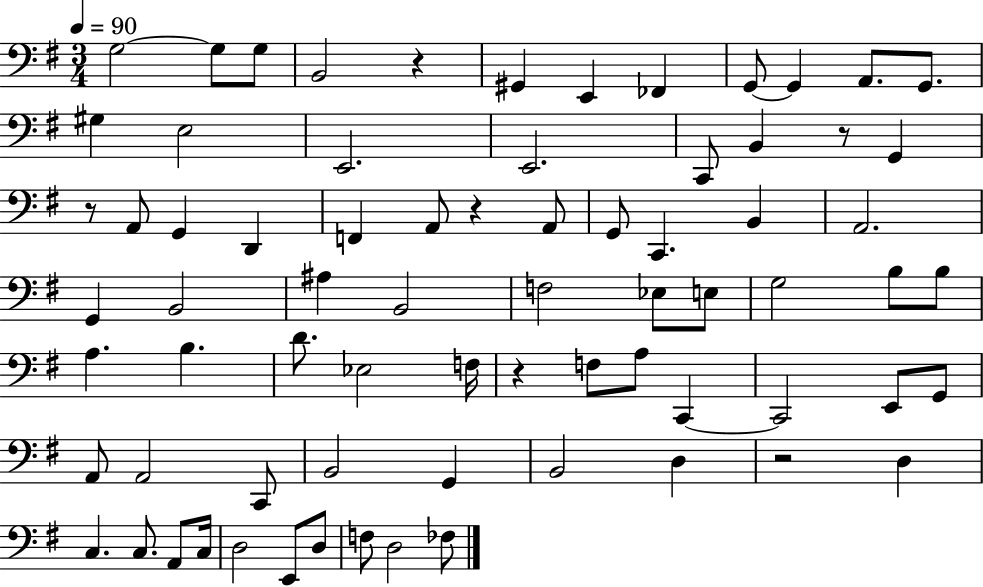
{
  \clef bass
  \numericTimeSignature
  \time 3/4
  \key g \major
  \tempo 4 = 90
  g2~ g8 g8 | b,2 r4 | gis,4 e,4 fes,4 | g,8~ g,4 a,8. g,8. | \break gis4 e2 | e,2. | e,2. | c,8 b,4 r8 g,4 | \break r8 a,8 g,4 d,4 | f,4 a,8 r4 a,8 | g,8 c,4. b,4 | a,2. | \break g,4 b,2 | ais4 b,2 | f2 ees8 e8 | g2 b8 b8 | \break a4. b4. | d'8. ees2 f16 | r4 f8 a8 c,4~ | c,2 e,8 g,8 | \break a,8 a,2 c,8 | b,2 g,4 | b,2 d4 | r2 d4 | \break c4. c8. a,8 c16 | d2 e,8 d8 | f8 d2 fes8 | \bar "|."
}